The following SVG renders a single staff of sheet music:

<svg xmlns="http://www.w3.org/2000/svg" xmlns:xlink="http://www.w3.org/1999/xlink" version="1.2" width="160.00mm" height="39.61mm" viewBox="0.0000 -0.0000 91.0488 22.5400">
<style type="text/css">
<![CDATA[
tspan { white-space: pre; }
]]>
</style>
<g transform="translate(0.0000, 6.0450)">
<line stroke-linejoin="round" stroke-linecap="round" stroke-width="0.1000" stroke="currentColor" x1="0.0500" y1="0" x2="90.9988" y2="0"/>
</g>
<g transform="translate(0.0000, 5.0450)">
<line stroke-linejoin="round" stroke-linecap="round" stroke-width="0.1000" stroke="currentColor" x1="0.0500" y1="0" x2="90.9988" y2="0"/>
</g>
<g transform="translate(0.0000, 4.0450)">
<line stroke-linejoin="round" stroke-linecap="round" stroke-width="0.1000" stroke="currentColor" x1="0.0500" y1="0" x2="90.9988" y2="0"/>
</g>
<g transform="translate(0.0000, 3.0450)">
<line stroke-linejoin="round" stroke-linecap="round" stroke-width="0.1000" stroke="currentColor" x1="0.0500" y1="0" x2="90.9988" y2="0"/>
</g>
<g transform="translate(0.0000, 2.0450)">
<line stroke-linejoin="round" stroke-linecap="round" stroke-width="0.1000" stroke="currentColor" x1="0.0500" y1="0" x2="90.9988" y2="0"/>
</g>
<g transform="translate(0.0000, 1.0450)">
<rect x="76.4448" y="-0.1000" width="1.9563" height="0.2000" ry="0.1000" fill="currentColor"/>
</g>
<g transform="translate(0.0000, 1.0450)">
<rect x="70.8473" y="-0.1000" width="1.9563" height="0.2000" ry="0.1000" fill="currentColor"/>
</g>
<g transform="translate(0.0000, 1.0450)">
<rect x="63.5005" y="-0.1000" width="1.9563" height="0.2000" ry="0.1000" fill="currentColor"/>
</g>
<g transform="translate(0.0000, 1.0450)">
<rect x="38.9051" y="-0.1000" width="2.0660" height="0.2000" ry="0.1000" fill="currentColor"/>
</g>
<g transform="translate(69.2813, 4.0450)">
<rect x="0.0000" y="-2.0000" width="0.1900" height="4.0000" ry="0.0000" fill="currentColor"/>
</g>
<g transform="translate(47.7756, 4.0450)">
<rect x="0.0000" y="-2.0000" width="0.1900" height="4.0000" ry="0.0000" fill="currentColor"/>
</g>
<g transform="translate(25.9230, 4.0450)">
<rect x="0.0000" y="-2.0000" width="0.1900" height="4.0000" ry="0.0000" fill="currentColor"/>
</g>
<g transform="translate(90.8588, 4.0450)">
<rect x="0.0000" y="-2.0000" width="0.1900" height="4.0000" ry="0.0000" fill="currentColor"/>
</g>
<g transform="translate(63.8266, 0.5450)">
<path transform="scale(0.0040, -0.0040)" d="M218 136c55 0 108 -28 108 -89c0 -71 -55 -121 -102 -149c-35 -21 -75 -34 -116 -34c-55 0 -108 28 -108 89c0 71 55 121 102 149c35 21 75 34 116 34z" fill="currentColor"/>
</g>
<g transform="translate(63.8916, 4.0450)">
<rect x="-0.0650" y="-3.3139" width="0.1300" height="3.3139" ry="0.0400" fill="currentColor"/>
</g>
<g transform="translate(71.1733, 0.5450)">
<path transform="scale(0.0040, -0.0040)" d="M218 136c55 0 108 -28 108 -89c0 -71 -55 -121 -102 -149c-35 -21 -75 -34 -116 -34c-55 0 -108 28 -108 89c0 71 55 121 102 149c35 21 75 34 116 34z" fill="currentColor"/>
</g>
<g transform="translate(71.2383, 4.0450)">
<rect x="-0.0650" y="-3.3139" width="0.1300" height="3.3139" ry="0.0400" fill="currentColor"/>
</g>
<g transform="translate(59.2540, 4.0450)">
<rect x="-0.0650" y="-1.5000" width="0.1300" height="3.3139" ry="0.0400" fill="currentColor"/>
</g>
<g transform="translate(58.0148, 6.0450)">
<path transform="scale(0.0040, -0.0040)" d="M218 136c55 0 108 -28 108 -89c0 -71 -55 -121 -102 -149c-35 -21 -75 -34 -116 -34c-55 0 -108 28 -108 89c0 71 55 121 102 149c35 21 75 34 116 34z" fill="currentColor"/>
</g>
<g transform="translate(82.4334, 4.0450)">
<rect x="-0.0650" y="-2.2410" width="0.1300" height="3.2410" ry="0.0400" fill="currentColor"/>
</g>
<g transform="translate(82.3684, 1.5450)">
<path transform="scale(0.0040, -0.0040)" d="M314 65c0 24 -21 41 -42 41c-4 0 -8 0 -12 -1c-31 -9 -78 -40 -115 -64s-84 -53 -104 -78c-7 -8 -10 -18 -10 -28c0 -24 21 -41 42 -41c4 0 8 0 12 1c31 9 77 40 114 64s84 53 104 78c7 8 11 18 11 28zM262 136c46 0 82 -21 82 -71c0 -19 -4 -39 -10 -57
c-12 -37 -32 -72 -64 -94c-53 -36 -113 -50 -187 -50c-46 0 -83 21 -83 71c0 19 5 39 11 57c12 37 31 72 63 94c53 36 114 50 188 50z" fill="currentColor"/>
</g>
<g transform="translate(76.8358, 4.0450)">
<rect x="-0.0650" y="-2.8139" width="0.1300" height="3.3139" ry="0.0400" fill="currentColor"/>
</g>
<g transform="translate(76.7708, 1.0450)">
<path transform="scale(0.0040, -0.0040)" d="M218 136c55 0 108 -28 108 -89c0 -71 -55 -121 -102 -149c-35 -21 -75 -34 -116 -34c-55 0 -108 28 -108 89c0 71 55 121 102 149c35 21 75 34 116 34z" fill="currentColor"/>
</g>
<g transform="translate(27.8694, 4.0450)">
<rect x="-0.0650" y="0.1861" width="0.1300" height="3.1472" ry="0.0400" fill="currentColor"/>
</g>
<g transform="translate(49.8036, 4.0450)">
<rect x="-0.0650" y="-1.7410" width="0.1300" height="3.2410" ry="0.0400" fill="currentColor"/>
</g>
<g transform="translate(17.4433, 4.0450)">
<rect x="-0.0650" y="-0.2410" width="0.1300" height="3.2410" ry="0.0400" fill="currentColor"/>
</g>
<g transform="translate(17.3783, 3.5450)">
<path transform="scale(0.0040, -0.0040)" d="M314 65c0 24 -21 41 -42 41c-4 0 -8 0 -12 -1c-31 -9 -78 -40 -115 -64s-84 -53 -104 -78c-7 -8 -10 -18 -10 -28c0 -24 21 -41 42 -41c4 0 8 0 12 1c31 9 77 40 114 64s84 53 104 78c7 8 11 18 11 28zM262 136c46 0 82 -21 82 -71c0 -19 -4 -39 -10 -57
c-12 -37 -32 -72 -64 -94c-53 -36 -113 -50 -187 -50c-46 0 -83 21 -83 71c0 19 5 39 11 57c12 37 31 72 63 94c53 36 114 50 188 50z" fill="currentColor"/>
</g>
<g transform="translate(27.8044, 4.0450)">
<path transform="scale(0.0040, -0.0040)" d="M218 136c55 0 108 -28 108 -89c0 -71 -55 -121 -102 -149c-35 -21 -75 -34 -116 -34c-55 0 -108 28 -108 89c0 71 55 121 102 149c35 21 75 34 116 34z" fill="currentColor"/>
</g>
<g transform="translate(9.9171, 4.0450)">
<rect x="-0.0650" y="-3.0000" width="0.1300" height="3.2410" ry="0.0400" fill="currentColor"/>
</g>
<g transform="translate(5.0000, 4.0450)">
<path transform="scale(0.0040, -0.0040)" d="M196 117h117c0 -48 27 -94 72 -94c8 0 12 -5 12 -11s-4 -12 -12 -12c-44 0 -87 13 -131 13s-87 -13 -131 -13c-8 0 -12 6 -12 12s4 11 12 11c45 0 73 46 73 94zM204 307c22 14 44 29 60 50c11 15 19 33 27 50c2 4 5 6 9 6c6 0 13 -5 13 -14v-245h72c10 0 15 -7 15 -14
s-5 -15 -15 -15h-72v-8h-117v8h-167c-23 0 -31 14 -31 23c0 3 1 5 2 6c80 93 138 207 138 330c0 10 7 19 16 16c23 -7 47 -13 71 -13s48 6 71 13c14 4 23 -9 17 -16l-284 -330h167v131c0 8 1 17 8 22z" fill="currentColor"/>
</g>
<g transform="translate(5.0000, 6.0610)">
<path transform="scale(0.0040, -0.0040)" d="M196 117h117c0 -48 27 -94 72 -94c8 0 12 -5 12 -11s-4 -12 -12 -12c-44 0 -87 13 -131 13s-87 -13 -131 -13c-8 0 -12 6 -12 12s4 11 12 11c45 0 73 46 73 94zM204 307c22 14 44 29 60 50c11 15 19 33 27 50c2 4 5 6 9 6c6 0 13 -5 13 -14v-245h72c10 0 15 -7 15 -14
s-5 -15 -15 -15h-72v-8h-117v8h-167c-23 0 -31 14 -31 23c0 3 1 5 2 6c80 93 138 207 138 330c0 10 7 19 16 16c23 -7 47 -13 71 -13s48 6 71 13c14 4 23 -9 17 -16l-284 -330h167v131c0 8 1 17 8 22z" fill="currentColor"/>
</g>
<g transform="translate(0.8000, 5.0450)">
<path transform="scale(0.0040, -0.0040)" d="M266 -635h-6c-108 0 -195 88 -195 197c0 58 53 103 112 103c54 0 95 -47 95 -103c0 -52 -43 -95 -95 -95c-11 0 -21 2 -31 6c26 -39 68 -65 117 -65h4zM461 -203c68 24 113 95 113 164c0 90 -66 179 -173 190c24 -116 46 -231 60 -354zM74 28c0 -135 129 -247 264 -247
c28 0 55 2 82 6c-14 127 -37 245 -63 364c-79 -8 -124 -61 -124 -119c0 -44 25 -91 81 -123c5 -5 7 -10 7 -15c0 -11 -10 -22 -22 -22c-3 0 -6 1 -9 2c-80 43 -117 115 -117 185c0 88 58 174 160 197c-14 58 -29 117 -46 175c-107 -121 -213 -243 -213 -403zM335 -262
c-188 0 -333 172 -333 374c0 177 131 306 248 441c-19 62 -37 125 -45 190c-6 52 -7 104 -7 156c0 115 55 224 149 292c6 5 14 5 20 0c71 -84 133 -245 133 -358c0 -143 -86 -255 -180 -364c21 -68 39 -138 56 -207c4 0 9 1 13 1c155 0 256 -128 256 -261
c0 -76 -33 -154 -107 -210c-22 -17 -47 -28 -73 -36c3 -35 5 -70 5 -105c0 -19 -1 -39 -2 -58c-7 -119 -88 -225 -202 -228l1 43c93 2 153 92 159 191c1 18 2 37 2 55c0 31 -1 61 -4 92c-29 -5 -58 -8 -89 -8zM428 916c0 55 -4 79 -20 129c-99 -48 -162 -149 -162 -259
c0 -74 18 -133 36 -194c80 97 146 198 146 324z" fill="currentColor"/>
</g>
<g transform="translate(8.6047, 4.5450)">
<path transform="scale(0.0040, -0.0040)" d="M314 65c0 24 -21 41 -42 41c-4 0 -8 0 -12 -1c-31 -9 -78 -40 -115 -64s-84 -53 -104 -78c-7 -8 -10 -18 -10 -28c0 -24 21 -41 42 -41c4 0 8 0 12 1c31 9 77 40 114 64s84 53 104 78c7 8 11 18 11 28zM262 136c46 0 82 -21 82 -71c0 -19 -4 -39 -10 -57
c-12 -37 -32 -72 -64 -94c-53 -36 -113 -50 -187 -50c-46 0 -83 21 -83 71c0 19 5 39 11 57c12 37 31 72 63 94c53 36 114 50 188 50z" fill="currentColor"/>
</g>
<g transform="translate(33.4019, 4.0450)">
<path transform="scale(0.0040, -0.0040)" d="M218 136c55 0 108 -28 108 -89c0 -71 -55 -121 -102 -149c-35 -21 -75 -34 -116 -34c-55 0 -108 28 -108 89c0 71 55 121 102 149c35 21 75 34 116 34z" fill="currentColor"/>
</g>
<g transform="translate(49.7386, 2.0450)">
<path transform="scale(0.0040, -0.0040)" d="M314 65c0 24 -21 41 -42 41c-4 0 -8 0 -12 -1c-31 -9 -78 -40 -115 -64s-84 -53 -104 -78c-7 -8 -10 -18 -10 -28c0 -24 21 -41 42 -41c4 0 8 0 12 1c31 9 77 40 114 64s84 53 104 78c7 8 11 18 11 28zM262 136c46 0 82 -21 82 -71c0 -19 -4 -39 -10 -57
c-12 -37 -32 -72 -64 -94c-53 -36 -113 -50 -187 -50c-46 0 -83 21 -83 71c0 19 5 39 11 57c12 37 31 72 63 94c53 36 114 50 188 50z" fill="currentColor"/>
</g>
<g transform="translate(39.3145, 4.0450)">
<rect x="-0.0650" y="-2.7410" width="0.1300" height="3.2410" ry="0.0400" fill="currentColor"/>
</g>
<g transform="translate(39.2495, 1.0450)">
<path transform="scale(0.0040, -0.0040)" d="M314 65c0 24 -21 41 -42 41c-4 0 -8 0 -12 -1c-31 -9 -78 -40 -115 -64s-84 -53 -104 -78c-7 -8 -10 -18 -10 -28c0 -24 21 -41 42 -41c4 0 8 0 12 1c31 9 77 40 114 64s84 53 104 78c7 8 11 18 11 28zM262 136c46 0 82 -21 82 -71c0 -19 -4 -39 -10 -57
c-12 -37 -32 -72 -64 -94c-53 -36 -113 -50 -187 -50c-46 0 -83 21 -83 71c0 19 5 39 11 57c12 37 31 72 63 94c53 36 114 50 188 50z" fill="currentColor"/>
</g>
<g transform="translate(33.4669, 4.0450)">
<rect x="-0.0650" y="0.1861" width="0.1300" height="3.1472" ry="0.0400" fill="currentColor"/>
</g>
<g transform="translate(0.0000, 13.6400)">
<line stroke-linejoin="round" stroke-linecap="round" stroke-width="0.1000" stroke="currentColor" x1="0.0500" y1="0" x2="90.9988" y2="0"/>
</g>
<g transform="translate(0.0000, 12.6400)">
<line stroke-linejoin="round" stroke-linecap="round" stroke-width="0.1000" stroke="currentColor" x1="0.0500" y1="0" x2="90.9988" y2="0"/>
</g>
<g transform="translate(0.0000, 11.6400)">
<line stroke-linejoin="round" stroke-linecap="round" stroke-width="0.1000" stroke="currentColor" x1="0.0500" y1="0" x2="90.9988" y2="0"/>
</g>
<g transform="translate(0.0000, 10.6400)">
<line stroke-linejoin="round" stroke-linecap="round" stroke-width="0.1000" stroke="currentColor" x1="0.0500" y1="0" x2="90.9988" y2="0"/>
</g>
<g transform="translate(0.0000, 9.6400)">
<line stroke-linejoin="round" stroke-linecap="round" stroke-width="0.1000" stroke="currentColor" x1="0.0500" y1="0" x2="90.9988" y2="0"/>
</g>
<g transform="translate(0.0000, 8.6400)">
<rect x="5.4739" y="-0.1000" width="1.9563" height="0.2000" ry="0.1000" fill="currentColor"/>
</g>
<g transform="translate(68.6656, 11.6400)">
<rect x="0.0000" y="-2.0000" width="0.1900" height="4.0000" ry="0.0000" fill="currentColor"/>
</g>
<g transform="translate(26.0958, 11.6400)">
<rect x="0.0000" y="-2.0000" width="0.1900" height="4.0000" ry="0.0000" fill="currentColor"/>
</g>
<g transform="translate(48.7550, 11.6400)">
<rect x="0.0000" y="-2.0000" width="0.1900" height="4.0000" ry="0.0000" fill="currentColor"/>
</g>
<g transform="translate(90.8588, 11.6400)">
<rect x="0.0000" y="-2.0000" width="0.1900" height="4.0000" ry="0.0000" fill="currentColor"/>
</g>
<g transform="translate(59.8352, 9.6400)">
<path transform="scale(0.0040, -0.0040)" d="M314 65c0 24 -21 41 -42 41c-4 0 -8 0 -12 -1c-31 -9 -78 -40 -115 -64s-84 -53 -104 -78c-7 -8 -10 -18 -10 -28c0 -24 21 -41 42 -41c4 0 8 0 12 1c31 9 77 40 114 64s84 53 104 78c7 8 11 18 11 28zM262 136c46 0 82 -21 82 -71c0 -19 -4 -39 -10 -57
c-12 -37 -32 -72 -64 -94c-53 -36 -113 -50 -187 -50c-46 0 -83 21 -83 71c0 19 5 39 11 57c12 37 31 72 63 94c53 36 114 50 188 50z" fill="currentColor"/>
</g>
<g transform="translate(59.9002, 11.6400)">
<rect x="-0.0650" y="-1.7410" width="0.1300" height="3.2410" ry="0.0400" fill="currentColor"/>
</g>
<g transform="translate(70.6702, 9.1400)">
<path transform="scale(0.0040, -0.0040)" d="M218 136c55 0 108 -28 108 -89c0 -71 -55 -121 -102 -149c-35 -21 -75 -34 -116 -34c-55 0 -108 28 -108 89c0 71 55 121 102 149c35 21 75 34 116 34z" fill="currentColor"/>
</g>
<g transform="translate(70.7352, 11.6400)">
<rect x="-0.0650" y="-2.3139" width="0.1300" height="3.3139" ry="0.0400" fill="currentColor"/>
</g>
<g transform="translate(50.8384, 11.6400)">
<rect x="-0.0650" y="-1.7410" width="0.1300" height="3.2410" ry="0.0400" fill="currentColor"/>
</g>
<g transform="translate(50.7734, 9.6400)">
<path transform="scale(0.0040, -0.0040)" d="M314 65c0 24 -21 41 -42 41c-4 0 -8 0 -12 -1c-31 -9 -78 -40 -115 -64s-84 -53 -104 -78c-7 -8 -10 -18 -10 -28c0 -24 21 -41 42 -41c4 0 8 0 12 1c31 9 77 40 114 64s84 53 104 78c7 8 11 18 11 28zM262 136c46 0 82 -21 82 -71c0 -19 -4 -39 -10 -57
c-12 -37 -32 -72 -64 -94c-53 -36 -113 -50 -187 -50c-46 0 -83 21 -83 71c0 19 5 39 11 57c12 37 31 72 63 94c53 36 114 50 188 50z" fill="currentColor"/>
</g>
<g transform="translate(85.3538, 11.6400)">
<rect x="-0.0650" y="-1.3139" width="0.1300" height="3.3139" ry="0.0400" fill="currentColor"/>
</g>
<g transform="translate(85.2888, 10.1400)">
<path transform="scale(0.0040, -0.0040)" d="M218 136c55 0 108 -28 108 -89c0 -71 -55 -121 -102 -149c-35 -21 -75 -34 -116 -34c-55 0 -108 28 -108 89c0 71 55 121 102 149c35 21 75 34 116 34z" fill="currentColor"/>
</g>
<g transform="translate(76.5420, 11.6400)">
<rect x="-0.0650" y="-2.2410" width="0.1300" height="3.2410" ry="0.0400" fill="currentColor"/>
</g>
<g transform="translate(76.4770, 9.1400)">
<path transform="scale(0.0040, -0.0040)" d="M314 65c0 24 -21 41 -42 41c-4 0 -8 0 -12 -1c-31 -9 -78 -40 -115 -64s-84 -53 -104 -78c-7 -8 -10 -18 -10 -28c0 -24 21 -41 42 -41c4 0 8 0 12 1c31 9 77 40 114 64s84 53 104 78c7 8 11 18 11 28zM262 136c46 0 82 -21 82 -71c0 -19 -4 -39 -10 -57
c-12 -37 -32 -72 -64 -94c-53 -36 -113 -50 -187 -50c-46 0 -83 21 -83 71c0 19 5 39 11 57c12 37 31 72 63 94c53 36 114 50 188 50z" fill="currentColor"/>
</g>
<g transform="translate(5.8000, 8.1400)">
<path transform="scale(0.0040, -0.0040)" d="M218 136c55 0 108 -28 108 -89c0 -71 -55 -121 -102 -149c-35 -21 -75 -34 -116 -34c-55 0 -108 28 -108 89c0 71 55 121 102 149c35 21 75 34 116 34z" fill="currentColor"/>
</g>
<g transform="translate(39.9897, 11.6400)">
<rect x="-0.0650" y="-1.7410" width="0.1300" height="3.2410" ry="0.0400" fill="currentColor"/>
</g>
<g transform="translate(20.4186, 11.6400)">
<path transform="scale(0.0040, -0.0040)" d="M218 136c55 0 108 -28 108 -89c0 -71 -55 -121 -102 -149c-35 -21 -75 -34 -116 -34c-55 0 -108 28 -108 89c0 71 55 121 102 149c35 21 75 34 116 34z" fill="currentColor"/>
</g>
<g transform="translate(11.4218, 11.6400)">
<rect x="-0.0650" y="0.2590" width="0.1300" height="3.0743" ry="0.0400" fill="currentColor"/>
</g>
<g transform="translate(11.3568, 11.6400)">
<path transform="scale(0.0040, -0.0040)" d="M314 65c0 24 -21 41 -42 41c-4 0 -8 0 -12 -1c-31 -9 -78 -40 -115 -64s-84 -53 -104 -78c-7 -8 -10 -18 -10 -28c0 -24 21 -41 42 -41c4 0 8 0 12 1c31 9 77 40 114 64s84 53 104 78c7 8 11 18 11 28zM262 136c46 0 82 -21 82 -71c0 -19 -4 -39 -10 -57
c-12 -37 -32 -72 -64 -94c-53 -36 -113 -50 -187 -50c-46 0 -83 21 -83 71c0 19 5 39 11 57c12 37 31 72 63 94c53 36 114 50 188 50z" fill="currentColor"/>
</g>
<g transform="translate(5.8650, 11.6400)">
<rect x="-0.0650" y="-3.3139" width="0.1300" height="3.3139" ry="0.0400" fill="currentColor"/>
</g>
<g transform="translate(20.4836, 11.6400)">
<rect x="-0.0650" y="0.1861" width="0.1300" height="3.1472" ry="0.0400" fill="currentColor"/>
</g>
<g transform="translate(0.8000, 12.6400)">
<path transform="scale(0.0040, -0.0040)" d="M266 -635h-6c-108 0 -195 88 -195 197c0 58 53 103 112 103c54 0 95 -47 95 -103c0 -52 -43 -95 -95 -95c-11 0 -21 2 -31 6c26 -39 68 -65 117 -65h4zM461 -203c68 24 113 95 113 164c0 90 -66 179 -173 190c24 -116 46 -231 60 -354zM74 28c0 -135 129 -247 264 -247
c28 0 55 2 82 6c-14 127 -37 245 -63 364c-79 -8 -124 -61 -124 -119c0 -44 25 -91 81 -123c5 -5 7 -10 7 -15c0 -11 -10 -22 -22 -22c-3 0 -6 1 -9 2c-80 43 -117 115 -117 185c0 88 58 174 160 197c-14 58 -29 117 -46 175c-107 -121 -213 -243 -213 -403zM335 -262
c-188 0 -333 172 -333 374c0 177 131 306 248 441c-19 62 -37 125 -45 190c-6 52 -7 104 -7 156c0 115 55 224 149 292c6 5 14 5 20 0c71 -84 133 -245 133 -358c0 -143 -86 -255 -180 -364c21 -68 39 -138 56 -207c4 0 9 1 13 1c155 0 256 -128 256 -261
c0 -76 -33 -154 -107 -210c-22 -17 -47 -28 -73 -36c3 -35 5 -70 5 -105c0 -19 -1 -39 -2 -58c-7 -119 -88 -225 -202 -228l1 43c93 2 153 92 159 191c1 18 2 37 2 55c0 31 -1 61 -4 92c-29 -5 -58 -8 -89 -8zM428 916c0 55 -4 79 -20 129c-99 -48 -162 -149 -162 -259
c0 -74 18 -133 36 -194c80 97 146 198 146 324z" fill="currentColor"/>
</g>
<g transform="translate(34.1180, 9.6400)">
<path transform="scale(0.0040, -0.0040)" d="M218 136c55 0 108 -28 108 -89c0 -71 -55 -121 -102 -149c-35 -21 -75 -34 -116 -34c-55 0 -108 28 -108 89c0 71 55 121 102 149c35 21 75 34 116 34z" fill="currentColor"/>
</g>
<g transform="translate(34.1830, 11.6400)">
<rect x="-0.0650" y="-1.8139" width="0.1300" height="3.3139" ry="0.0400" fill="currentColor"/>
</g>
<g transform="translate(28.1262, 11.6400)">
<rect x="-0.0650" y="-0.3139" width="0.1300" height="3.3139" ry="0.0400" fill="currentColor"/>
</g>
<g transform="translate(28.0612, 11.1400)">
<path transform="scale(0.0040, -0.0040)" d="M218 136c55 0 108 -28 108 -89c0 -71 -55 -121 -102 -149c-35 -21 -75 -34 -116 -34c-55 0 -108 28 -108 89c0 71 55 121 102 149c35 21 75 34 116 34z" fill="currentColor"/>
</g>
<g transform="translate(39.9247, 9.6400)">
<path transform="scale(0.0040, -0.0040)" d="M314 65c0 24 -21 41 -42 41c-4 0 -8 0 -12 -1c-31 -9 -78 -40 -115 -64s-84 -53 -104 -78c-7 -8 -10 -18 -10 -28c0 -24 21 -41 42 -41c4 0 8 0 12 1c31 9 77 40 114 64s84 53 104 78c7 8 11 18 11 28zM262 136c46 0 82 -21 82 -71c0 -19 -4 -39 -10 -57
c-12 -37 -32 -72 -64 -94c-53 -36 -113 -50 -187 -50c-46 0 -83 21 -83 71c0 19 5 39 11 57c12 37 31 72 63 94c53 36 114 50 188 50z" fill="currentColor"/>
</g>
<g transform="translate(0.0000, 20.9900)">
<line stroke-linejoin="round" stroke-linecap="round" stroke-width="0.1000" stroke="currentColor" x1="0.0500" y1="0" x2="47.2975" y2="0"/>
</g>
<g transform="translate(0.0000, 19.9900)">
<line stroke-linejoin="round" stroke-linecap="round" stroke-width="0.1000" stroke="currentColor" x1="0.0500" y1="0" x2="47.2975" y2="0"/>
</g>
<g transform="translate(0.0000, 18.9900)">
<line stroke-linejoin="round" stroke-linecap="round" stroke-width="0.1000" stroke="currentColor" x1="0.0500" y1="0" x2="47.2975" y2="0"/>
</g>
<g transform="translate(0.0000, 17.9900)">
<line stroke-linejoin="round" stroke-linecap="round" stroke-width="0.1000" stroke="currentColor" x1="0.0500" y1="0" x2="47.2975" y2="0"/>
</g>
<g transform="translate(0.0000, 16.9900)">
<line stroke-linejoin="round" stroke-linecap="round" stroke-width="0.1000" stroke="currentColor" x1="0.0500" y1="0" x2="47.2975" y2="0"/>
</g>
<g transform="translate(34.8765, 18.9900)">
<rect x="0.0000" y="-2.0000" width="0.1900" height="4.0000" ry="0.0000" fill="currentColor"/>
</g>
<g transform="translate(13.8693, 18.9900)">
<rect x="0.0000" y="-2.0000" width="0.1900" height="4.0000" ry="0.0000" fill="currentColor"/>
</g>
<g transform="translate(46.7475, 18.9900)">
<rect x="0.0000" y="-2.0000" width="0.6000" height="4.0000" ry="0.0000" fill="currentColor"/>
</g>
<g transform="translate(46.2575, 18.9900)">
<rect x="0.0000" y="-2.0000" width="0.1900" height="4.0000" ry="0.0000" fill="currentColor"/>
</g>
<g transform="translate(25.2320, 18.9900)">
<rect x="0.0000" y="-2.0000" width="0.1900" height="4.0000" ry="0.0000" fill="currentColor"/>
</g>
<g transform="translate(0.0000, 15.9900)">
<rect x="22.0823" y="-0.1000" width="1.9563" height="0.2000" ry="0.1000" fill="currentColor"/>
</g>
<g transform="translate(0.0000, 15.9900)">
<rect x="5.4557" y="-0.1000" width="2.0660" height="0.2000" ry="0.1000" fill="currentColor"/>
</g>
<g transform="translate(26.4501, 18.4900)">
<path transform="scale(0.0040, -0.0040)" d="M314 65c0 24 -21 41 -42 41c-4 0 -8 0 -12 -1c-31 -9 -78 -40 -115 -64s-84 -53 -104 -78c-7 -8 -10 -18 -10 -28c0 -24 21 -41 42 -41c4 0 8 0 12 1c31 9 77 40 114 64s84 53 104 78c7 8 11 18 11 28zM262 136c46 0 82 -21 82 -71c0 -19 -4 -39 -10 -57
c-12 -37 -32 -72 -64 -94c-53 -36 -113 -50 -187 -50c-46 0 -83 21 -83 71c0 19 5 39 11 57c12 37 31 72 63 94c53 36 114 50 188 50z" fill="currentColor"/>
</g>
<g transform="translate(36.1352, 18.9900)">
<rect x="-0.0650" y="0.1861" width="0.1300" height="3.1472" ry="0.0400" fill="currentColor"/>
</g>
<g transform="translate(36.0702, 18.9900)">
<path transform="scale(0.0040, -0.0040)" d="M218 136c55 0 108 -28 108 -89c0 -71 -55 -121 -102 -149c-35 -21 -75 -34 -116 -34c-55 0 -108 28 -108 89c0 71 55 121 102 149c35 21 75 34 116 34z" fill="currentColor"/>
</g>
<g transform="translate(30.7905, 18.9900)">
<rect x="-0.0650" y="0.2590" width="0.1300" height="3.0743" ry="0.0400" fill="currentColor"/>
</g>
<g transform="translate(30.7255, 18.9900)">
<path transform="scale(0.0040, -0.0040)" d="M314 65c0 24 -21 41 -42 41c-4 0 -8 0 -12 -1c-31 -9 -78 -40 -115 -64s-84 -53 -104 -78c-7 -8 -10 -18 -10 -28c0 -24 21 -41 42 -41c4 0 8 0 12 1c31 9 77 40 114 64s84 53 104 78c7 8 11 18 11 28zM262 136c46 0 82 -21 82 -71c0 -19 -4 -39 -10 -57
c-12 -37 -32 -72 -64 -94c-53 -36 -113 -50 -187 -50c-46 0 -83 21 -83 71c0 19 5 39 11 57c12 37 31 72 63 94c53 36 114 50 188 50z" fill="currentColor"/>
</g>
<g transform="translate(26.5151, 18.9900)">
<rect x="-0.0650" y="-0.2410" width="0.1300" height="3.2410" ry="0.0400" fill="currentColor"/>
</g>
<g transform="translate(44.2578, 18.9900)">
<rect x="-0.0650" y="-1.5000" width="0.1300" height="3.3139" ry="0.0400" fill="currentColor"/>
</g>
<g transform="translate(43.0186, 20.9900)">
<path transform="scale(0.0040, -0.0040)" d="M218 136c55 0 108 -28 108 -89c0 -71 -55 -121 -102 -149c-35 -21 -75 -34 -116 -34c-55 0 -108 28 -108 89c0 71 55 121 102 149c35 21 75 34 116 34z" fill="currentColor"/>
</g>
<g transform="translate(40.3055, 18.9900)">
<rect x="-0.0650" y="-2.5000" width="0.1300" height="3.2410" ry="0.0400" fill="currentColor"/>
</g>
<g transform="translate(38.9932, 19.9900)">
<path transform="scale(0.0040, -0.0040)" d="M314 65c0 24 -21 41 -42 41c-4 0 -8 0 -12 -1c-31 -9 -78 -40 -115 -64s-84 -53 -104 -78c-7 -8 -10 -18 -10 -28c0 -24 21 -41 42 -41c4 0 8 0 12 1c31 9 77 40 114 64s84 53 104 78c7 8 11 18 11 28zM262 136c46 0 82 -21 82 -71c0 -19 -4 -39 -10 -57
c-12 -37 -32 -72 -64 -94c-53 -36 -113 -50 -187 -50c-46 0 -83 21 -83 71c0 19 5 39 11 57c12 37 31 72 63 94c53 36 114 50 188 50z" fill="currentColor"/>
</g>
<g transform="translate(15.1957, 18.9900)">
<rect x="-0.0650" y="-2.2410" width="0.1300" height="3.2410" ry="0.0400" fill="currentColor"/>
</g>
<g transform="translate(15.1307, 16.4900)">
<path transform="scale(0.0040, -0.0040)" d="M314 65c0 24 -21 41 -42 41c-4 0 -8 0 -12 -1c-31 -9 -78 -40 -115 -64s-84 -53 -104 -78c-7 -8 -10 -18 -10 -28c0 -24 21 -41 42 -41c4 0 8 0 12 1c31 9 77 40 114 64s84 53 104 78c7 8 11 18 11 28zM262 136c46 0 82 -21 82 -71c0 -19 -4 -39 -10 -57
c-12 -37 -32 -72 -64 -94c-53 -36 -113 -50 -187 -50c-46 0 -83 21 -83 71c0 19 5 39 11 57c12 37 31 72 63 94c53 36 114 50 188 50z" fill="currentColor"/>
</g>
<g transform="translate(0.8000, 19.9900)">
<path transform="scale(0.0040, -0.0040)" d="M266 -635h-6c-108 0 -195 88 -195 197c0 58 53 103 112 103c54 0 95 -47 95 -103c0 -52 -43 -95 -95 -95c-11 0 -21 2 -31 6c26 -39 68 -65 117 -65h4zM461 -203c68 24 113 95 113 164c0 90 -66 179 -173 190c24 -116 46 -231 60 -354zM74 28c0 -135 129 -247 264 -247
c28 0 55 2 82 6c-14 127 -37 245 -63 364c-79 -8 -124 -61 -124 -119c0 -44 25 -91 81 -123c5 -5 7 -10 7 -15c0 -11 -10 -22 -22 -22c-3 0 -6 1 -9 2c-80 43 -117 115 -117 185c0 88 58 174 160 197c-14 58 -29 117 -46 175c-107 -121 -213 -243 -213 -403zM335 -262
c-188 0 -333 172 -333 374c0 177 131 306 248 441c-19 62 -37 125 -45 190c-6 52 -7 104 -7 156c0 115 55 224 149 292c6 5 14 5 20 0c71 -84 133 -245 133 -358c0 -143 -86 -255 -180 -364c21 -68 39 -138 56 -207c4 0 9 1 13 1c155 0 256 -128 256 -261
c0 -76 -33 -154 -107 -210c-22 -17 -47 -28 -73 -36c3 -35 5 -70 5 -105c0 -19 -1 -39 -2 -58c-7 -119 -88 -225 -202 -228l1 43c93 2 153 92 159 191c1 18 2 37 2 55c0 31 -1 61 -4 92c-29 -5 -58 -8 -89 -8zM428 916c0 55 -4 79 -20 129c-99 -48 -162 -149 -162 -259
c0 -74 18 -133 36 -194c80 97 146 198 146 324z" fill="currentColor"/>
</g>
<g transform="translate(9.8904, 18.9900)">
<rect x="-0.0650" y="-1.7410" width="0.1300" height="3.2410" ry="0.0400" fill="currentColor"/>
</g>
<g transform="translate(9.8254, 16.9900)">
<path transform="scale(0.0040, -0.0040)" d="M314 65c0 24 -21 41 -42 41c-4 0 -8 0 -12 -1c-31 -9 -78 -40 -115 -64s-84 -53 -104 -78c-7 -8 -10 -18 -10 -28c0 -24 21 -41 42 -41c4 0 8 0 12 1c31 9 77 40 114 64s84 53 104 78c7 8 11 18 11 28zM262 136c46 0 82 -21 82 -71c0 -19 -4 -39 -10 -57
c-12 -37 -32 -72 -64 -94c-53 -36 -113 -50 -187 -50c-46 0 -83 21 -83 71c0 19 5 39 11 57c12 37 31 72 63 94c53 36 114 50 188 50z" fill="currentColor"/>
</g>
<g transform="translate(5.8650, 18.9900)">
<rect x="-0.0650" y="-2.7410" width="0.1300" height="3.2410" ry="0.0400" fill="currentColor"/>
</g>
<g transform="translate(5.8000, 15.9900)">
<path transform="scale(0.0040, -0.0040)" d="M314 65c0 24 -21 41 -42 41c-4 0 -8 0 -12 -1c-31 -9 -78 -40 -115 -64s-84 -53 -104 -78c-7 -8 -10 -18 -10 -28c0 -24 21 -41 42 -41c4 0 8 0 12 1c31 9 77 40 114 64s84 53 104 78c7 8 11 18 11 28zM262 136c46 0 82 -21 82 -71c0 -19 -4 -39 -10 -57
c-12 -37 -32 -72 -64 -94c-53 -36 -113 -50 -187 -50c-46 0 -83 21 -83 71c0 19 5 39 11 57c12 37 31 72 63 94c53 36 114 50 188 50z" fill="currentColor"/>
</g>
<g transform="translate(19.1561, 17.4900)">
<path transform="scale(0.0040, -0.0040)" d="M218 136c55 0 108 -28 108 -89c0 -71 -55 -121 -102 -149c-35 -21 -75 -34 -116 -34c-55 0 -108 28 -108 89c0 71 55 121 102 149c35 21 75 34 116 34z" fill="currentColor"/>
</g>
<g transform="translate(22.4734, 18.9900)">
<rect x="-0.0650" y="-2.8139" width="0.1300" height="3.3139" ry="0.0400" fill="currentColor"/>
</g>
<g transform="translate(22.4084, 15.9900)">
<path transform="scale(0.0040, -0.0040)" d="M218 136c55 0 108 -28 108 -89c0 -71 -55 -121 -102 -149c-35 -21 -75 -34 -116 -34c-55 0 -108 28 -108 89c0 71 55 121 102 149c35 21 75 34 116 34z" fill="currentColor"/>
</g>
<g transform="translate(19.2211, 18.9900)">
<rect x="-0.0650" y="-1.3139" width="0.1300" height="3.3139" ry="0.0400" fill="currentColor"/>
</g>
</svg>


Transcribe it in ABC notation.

X:1
T:
M:4/4
L:1/8
K:C
A4 c4 | B2 B2 a4 | f4 E2 b2 | b2 a2 g4 |
b2 B4 B2 | c2 f2 f4 | f4 f4 | g2 g4 e2 |
a4 f4 | g4 e2 a2 | c4 B4 | B2 G4 E2 |]